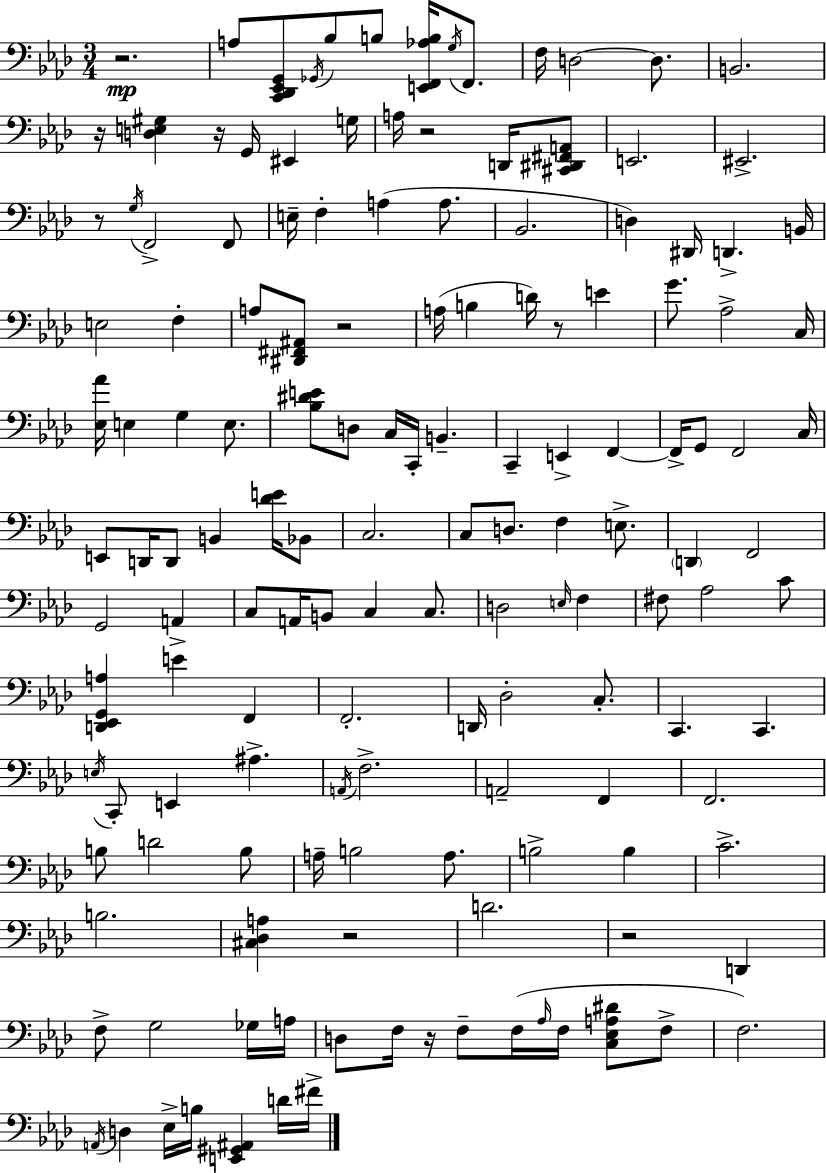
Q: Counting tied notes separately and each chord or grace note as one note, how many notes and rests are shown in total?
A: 147